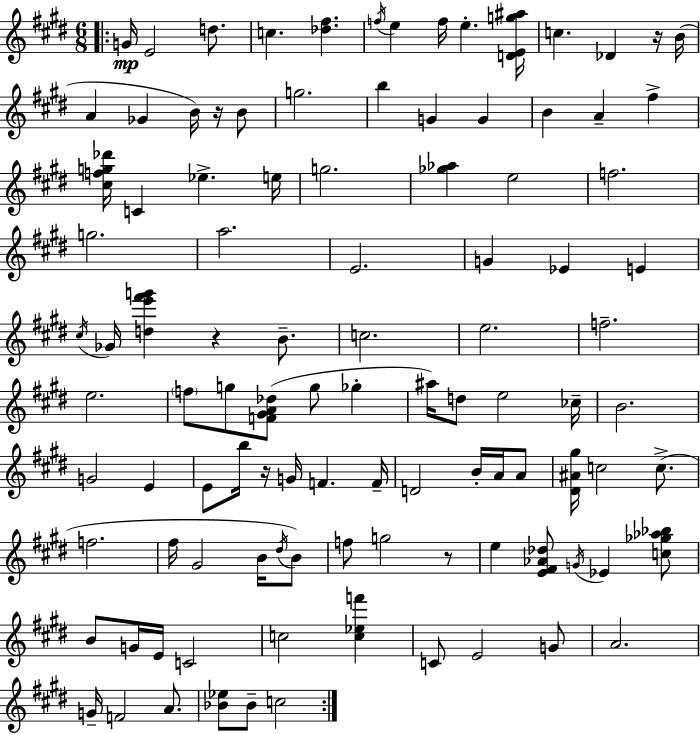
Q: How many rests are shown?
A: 5